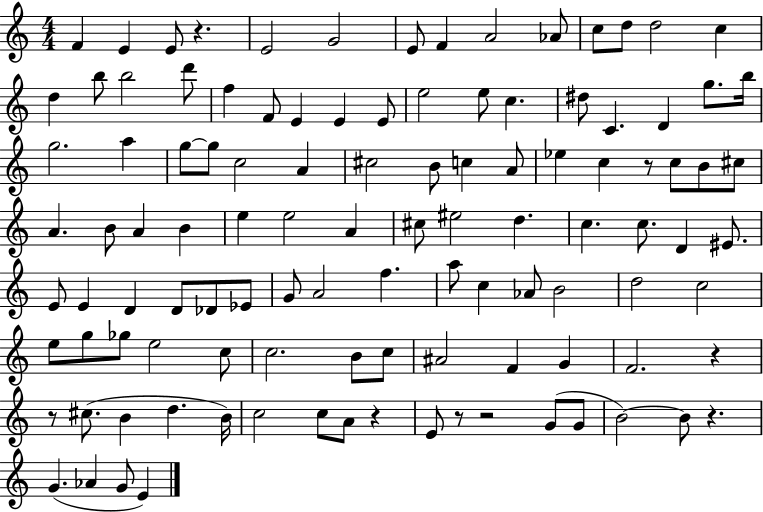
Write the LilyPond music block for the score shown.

{
  \clef treble
  \numericTimeSignature
  \time 4/4
  \key c \major
  f'4 e'4 e'8 r4. | e'2 g'2 | e'8 f'4 a'2 aes'8 | c''8 d''8 d''2 c''4 | \break d''4 b''8 b''2 d'''8 | f''4 f'8 e'4 e'4 e'8 | e''2 e''8 c''4. | dis''8 c'4. d'4 g''8. b''16 | \break g''2. a''4 | g''8~ g''8 c''2 a'4 | cis''2 b'8 c''4 a'8 | ees''4 c''4 r8 c''8 b'8 cis''8 | \break a'4. b'8 a'4 b'4 | e''4 e''2 a'4 | cis''8 eis''2 d''4. | c''4. c''8. d'4 eis'8. | \break e'8 e'4 d'4 d'8 des'8 ees'8 | g'8 a'2 f''4. | a''8 c''4 aes'8 b'2 | d''2 c''2 | \break e''8 g''8 ges''8 e''2 c''8 | c''2. b'8 c''8 | ais'2 f'4 g'4 | f'2. r4 | \break r8 cis''8.( b'4 d''4. b'16) | c''2 c''8 a'8 r4 | e'8 r8 r2 g'8( g'8 | b'2~) b'8 r4. | \break g'4.( aes'4 g'8 e'4) | \bar "|."
}